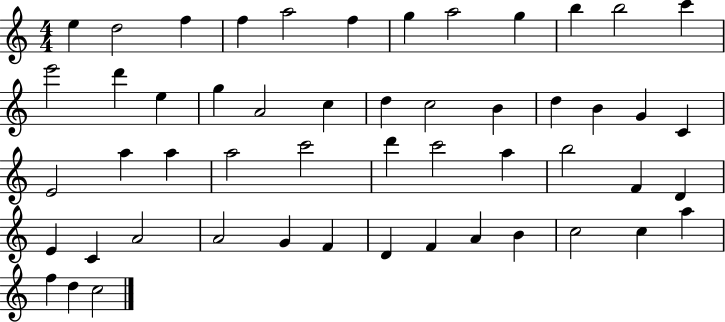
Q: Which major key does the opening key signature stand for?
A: C major